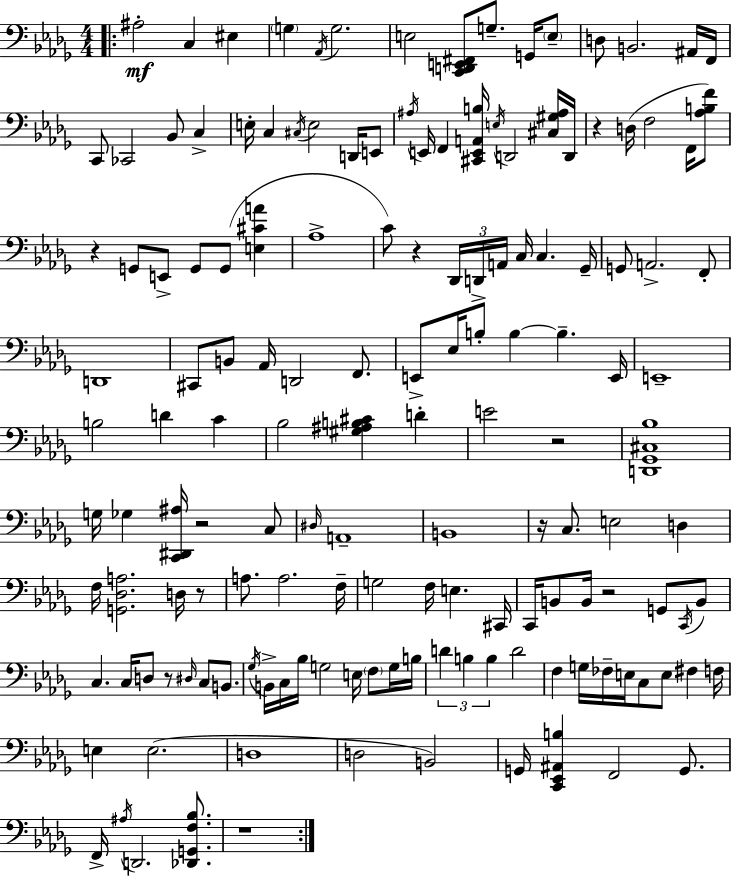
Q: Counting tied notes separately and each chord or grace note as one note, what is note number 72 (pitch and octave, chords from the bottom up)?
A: D4